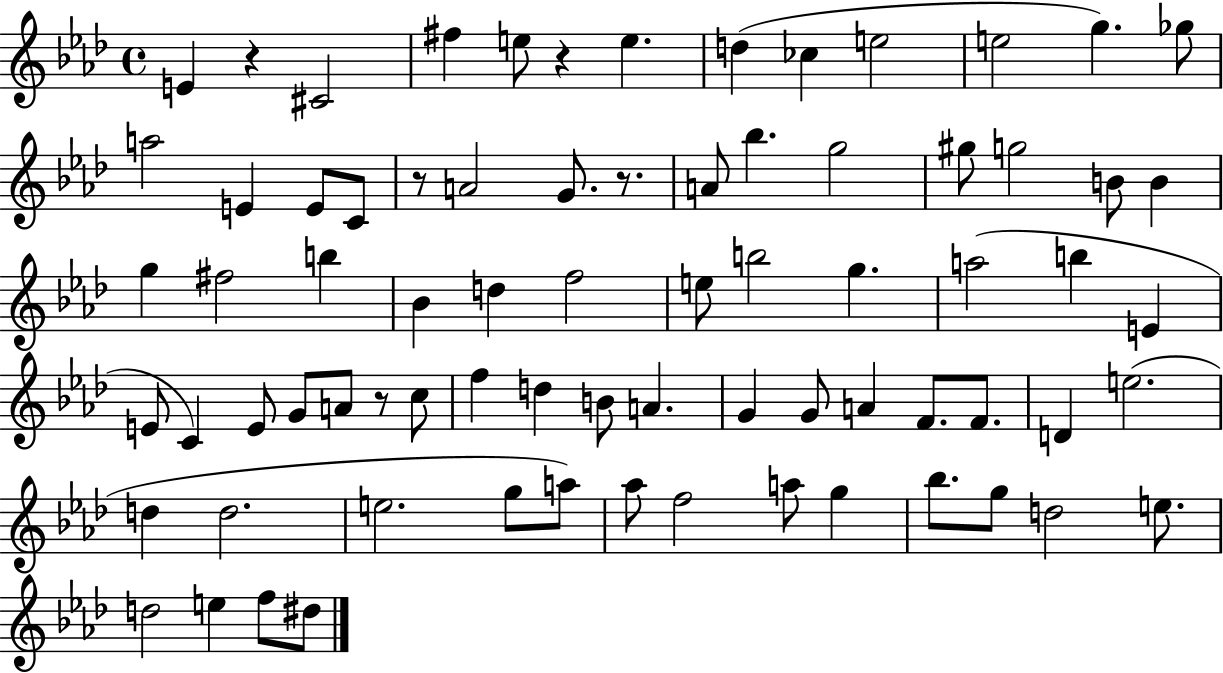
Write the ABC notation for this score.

X:1
T:
M:C
L:1/8
K:Ab
=E2 z2 ^C4 | ^f2 =e z2 =e3 | (=d2 _c2 =e4 | =e4 g3) _g |
=a4 =E2 =E C | z =A4 G3/2 z3/2 | =A b3 g4 | ^g =g4 =B =B2 |
g2 ^f4 =b2 | B2 =d2 f4 | =e =b4 g3 | (=a4 =b2 =E2 |
=E C2) =E G =A z c | f2 =d2 =B =A3 | G2 G =A2 F3/2 F3/2 | =D2 (=e6 |
=d2 =d6 | =e6 g =a) | a f4 =a g2 | b3/2 g =d4 =e3/2 |
=d4 =e2 f ^d |]